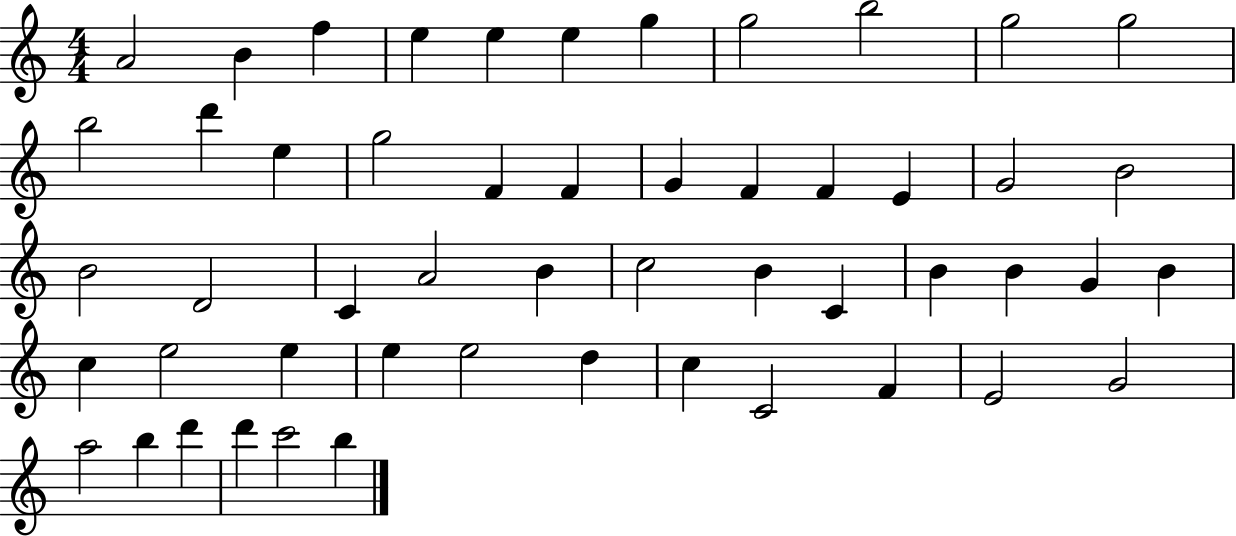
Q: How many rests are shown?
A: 0